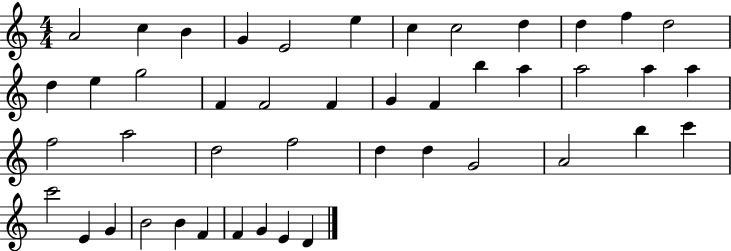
A4/h C5/q B4/q G4/q E4/h E5/q C5/q C5/h D5/q D5/q F5/q D5/h D5/q E5/q G5/h F4/q F4/h F4/q G4/q F4/q B5/q A5/q A5/h A5/q A5/q F5/h A5/h D5/h F5/h D5/q D5/q G4/h A4/h B5/q C6/q C6/h E4/q G4/q B4/h B4/q F4/q F4/q G4/q E4/q D4/q